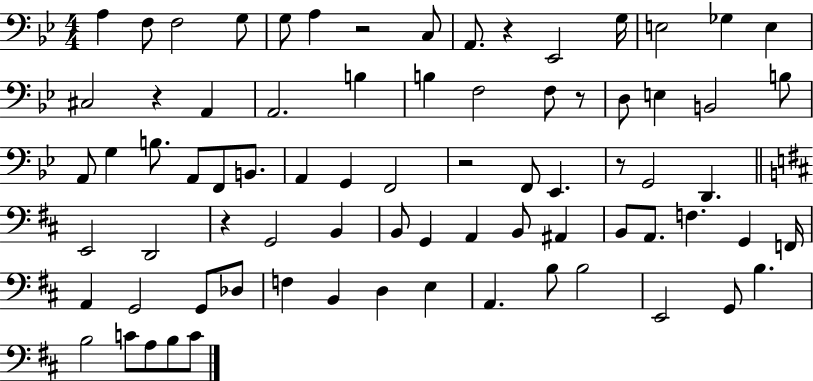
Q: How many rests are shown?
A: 7